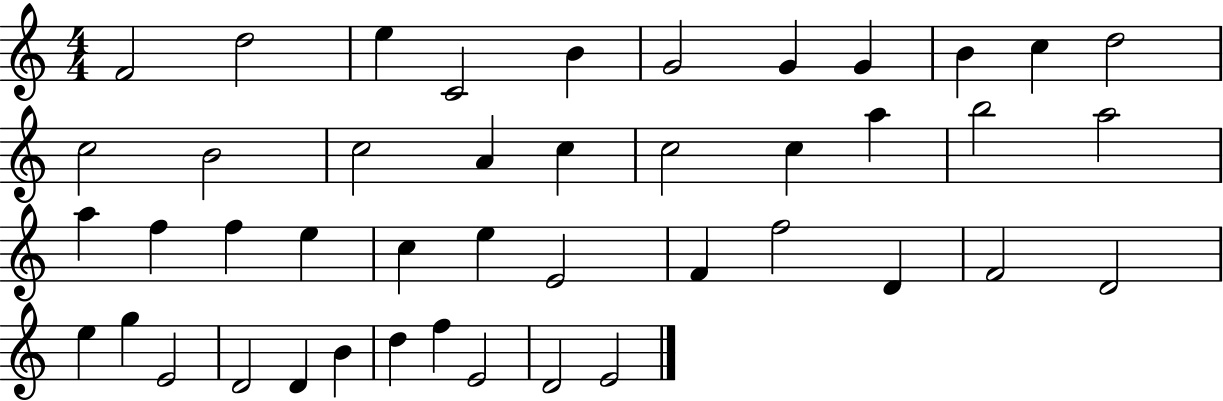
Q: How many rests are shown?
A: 0